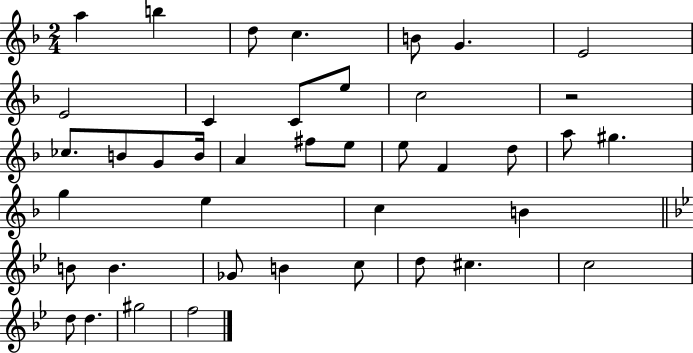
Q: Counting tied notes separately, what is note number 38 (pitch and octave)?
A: D5